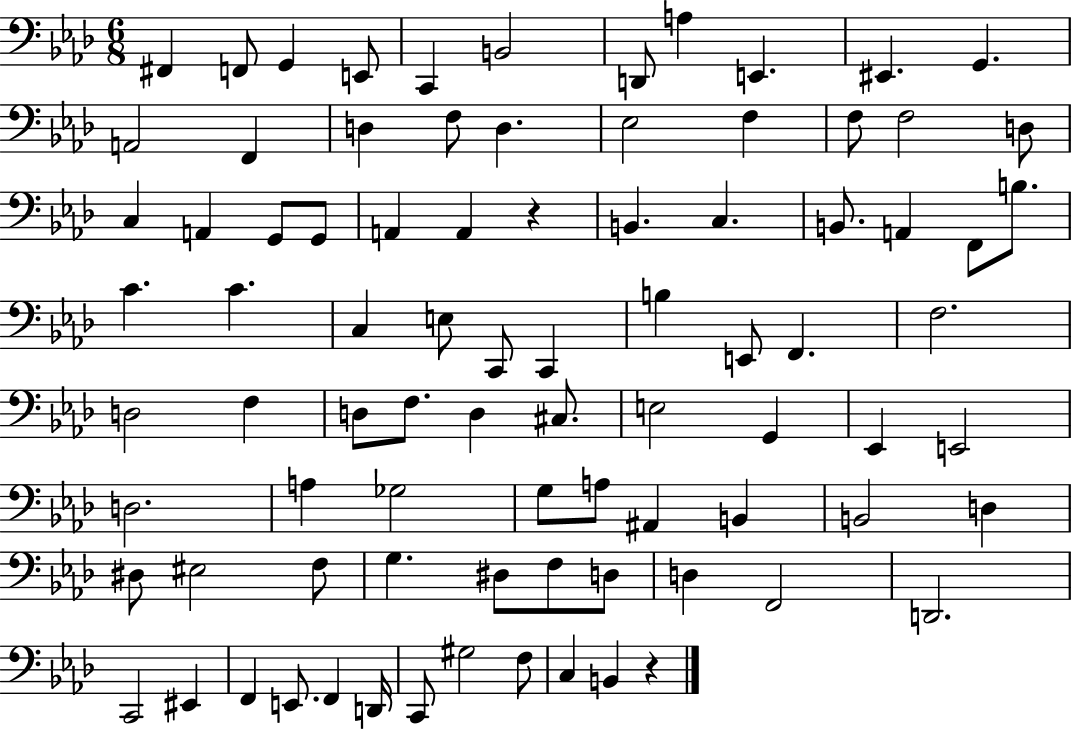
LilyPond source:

{
  \clef bass
  \numericTimeSignature
  \time 6/8
  \key aes \major
  fis,4 f,8 g,4 e,8 | c,4 b,2 | d,8 a4 e,4. | eis,4. g,4. | \break a,2 f,4 | d4 f8 d4. | ees2 f4 | f8 f2 d8 | \break c4 a,4 g,8 g,8 | a,4 a,4 r4 | b,4. c4. | b,8. a,4 f,8 b8. | \break c'4. c'4. | c4 e8 c,8 c,4 | b4 e,8 f,4. | f2. | \break d2 f4 | d8 f8. d4 cis8. | e2 g,4 | ees,4 e,2 | \break d2. | a4 ges2 | g8 a8 ais,4 b,4 | b,2 d4 | \break dis8 eis2 f8 | g4. dis8 f8 d8 | d4 f,2 | d,2. | \break c,2 eis,4 | f,4 e,8. f,4 d,16 | c,8 gis2 f8 | c4 b,4 r4 | \break \bar "|."
}